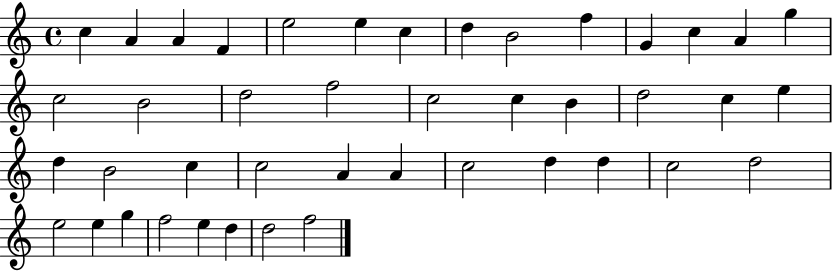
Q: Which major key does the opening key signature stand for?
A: C major